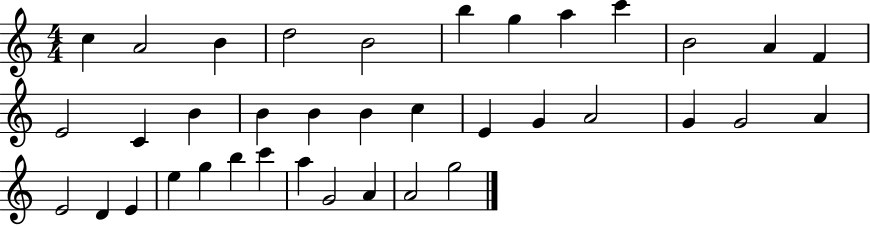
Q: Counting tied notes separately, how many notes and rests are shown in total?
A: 37